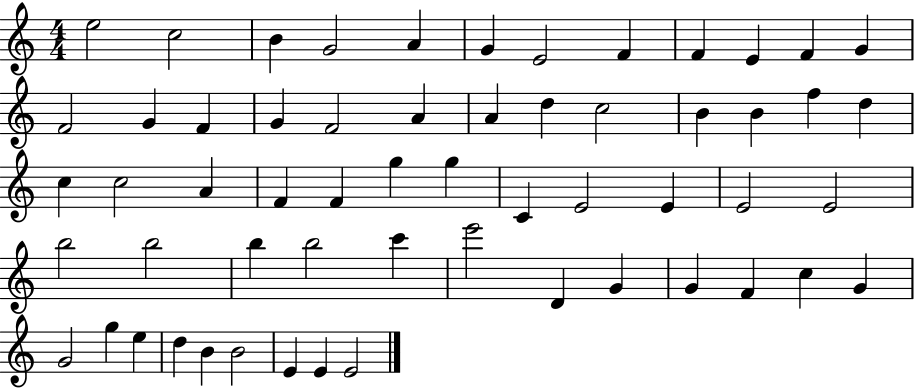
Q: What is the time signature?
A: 4/4